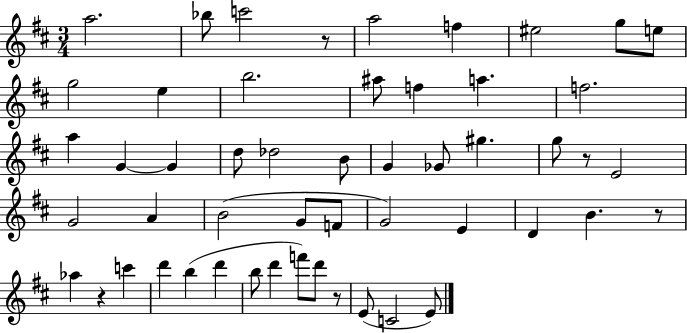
{
  \clef treble
  \numericTimeSignature
  \time 3/4
  \key d \major
  a''2. | bes''8 c'''2 r8 | a''2 f''4 | eis''2 g''8 e''8 | \break g''2 e''4 | b''2. | ais''8 f''4 a''4. | f''2. | \break a''4 g'4~ g'4 | d''8 des''2 b'8 | g'4 ges'8 gis''4. | g''8 r8 e'2 | \break g'2 a'4 | b'2( g'8 f'8 | g'2) e'4 | d'4 b'4. r8 | \break aes''4 r4 c'''4 | d'''4 b''4( d'''4 | b''8 d'''4 f'''8) d'''8 r8 | e'8( c'2 e'8) | \break \bar "|."
}